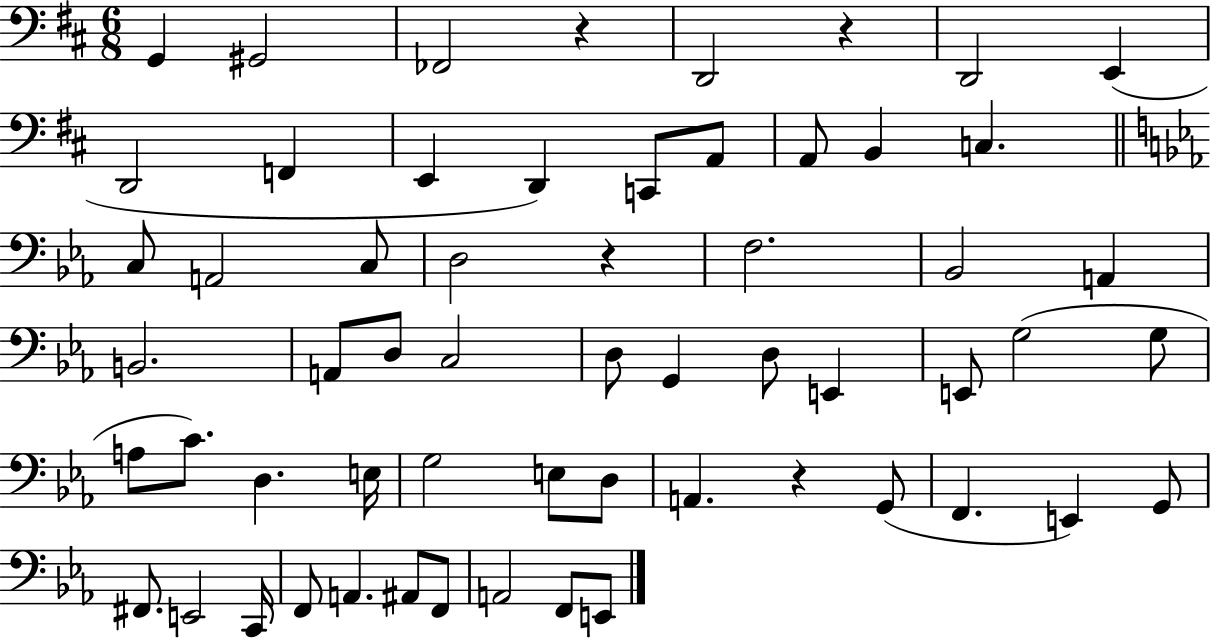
G2/q G#2/h Fb2/h R/q D2/h R/q D2/h E2/q D2/h F2/q E2/q D2/q C2/e A2/e A2/e B2/q C3/q. C3/e A2/h C3/e D3/h R/q F3/h. Bb2/h A2/q B2/h. A2/e D3/e C3/h D3/e G2/q D3/e E2/q E2/e G3/h G3/e A3/e C4/e. D3/q. E3/s G3/h E3/e D3/e A2/q. R/q G2/e F2/q. E2/q G2/e F#2/e. E2/h C2/s F2/e A2/q. A#2/e F2/e A2/h F2/e E2/e